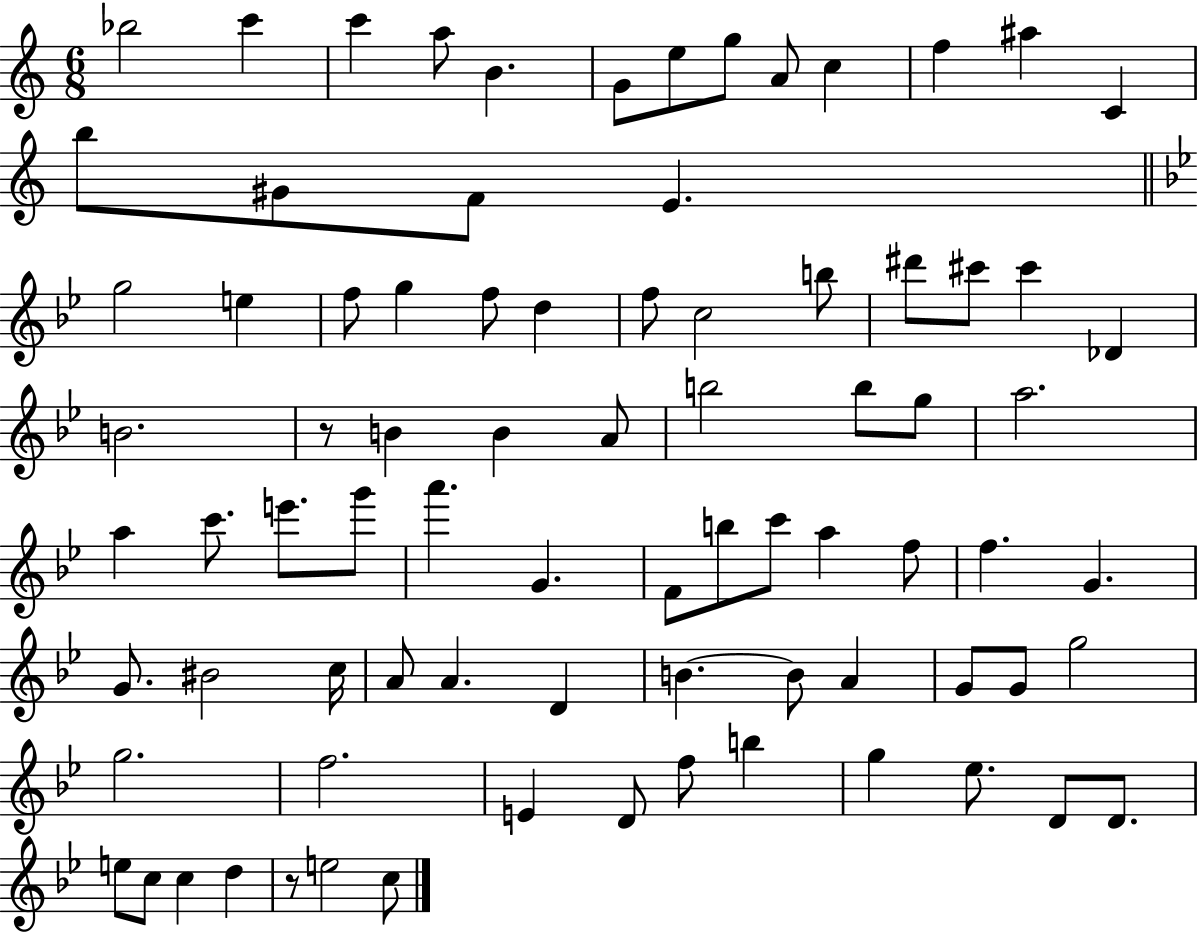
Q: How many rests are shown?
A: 2